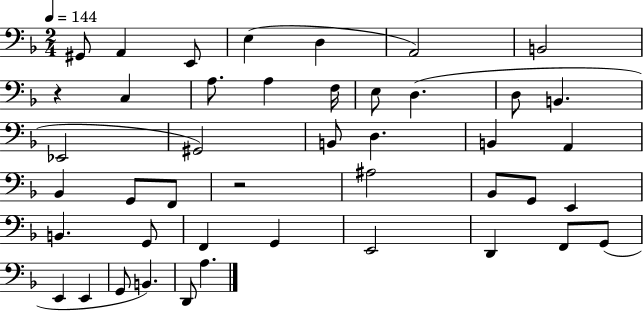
{
  \clef bass
  \numericTimeSignature
  \time 2/4
  \key f \major
  \tempo 4 = 144
  gis,8 a,4 e,8 | e4( d4 | a,2) | b,2 | \break r4 c4 | a8. a4 f16 | e8 d4.( | d8 b,4. | \break ees,2 | gis,2) | b,8 d4. | b,4 a,4 | \break bes,4 g,8 f,8 | r2 | ais2 | bes,8 g,8 e,4 | \break b,4. g,8 | f,4 g,4 | e,2 | d,4 f,8 g,8( | \break e,4 e,4 | g,8 b,4.) | d,8 a4. | \bar "|."
}